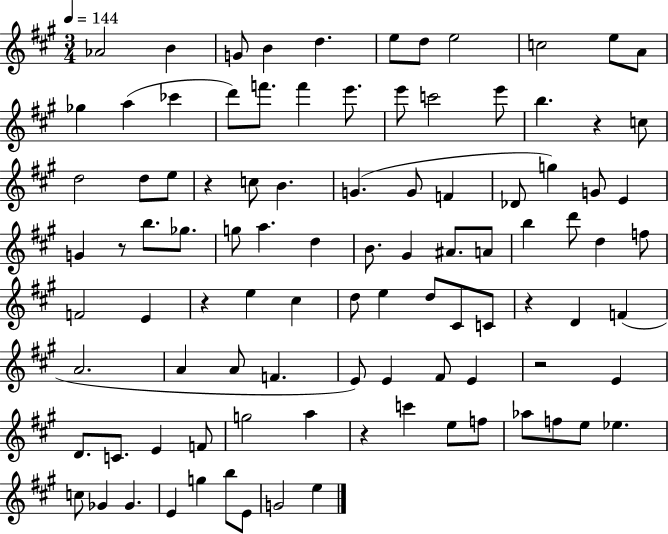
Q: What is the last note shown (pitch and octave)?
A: E5